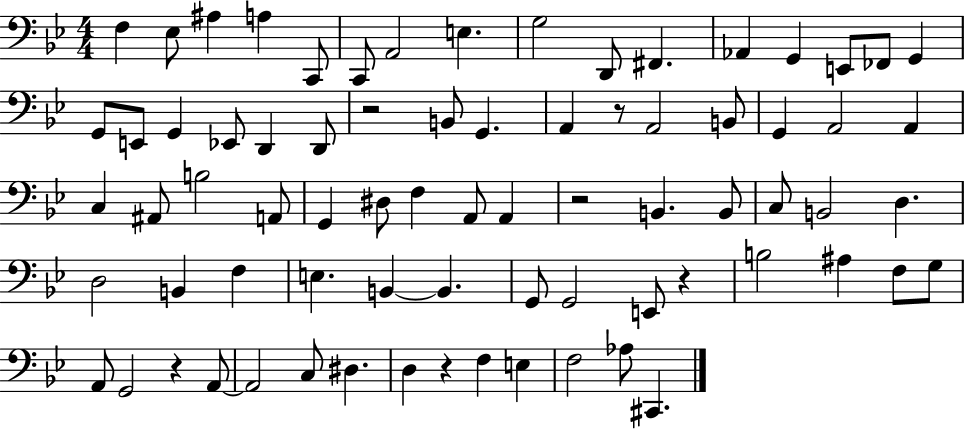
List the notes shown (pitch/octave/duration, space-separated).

F3/q Eb3/e A#3/q A3/q C2/e C2/e A2/h E3/q. G3/h D2/e F#2/q. Ab2/q G2/q E2/e Fb2/e G2/q G2/e E2/e G2/q Eb2/e D2/q D2/e R/h B2/e G2/q. A2/q R/e A2/h B2/e G2/q A2/h A2/q C3/q A#2/e B3/h A2/e G2/q D#3/e F3/q A2/e A2/q R/h B2/q. B2/e C3/e B2/h D3/q. D3/h B2/q F3/q E3/q. B2/q B2/q. G2/e G2/h E2/e R/q B3/h A#3/q F3/e G3/e A2/e G2/h R/q A2/e A2/h C3/e D#3/q. D3/q R/q F3/q E3/q F3/h Ab3/e C#2/q.